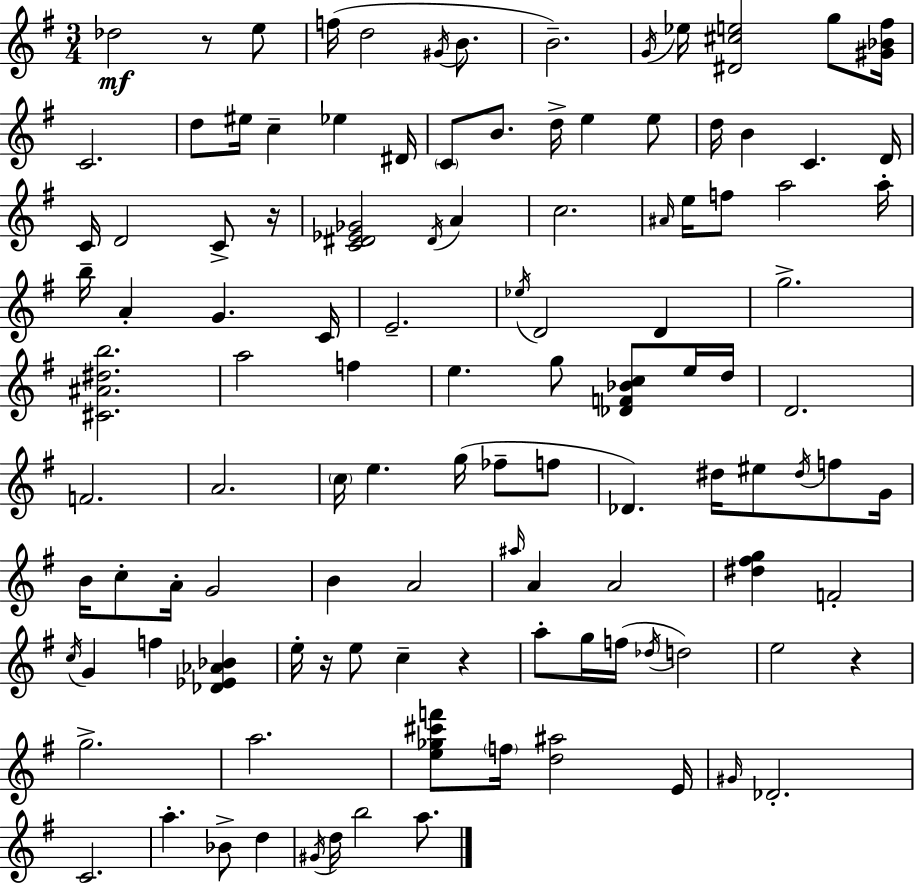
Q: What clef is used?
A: treble